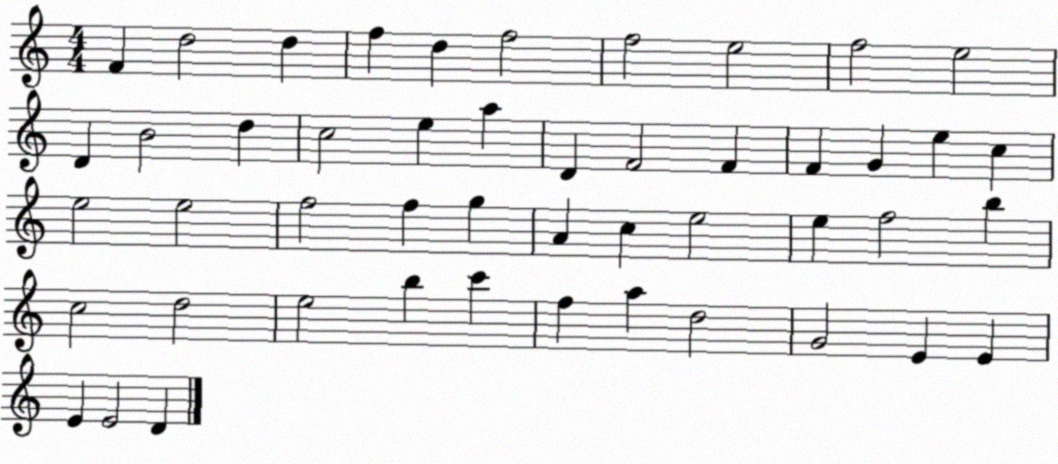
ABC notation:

X:1
T:
M:4/4
L:1/8
K:C
F2 d4 d2 | f2 d2 f4 | f4 e4 | f4 e4 |
D2 B4 d2 | c4 e2 a2 | D2 F4 F2 | F2 G2 e2 c2 |
e4 e4 | f4 f2 g2 | A2 c2 e4 | e2 f4 b2 |
c4 d4 | e4 b2 c'2 | f2 a2 d4 | G4 E2 E2 |
E2 E4 D2 |]